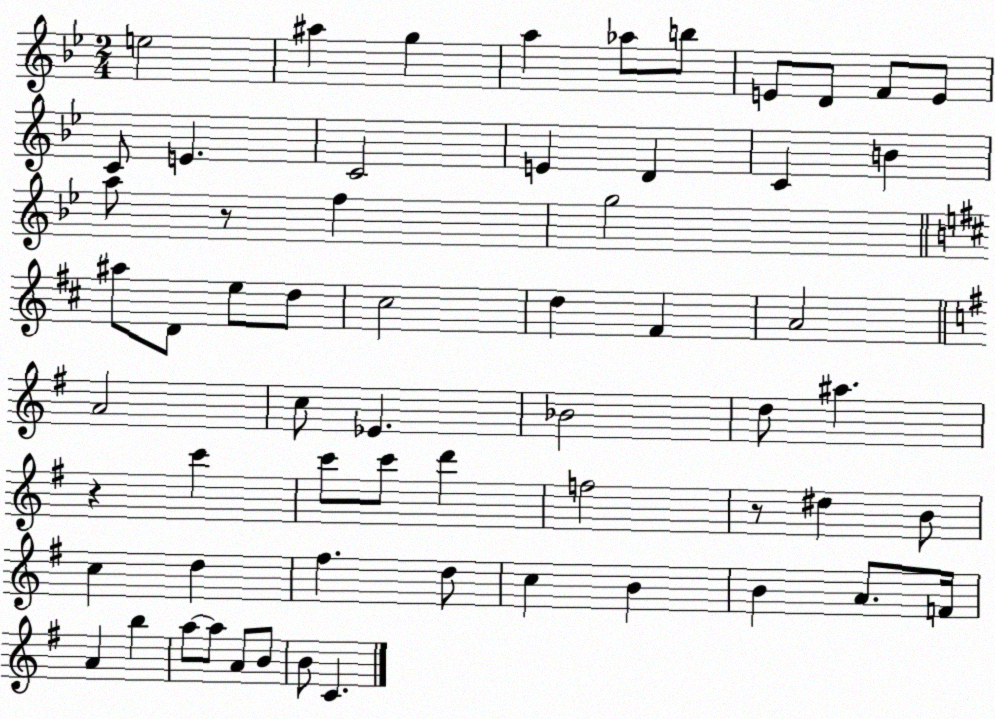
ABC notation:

X:1
T:
M:2/4
L:1/8
K:Bb
=e4 | ^a2 g2 | a2 _a =b | =E D F =E |
C =E3 | C4 | =E2 D2 | C2 =B2 |
a z f2 | g4 ||
K:D
^a D e d | c4 | d2 F2 | A4 ||
K:Em
A4 | c _E3 | _B4 | d ^a3 |
z2 c'2 | c' c' d'2 | =f4 | z ^d2 B |
c2 d2 | f3 d | c2 B2 | B2 A3/2 =F/2 |
A2 b2 | a- a A B | B C3 |]